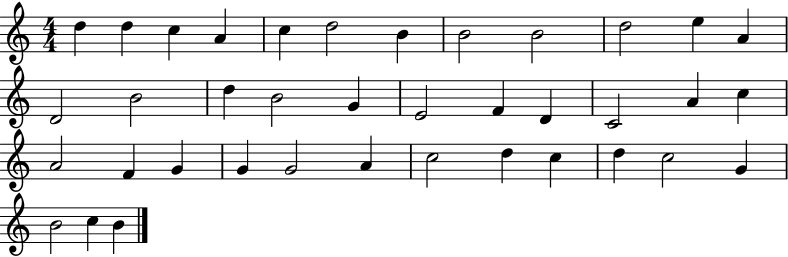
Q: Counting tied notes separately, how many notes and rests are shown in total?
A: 38